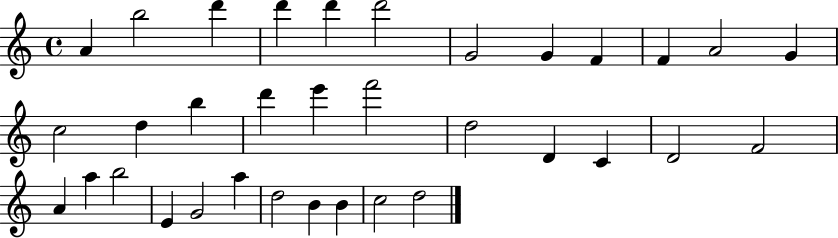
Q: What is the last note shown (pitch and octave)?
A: D5